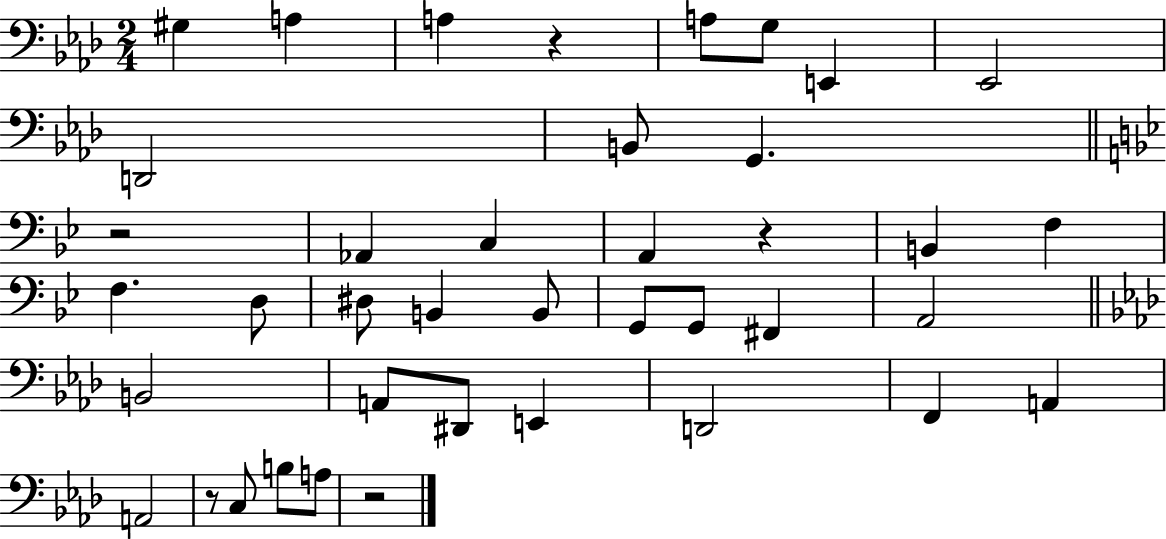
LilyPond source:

{
  \clef bass
  \numericTimeSignature
  \time 2/4
  \key aes \major
  gis4 a4 | a4 r4 | a8 g8 e,4 | ees,2 | \break d,2 | b,8 g,4. | \bar "||" \break \key g \minor r2 | aes,4 c4 | a,4 r4 | b,4 f4 | \break f4. d8 | dis8 b,4 b,8 | g,8 g,8 fis,4 | a,2 | \break \bar "||" \break \key aes \major b,2 | a,8 dis,8 e,4 | d,2 | f,4 a,4 | \break a,2 | r8 c8 b8 a8 | r2 | \bar "|."
}